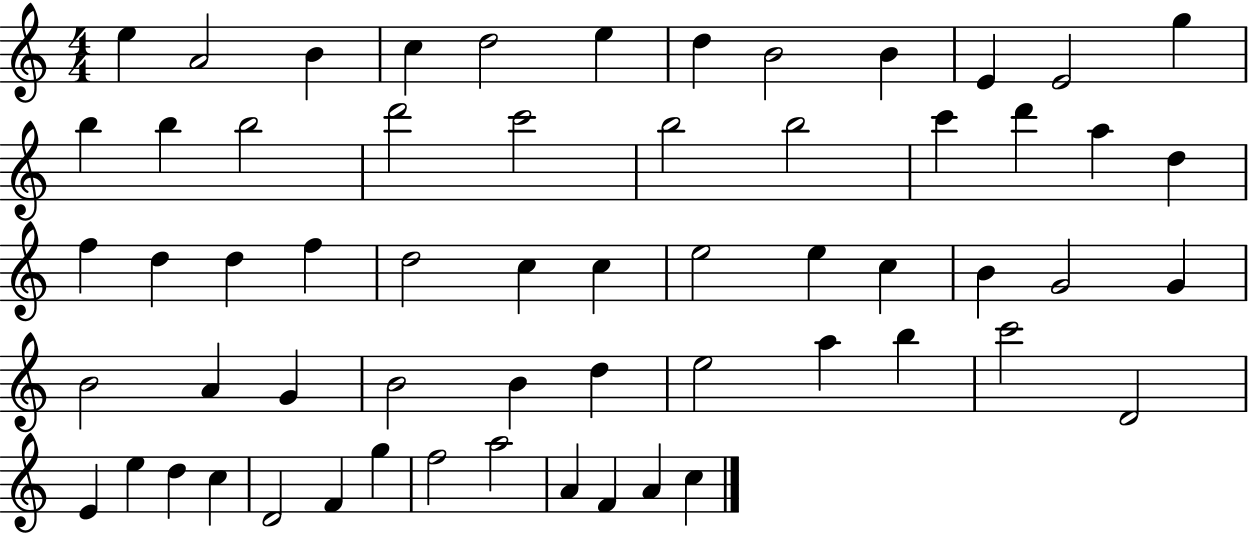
{
  \clef treble
  \numericTimeSignature
  \time 4/4
  \key c \major
  e''4 a'2 b'4 | c''4 d''2 e''4 | d''4 b'2 b'4 | e'4 e'2 g''4 | \break b''4 b''4 b''2 | d'''2 c'''2 | b''2 b''2 | c'''4 d'''4 a''4 d''4 | \break f''4 d''4 d''4 f''4 | d''2 c''4 c''4 | e''2 e''4 c''4 | b'4 g'2 g'4 | \break b'2 a'4 g'4 | b'2 b'4 d''4 | e''2 a''4 b''4 | c'''2 d'2 | \break e'4 e''4 d''4 c''4 | d'2 f'4 g''4 | f''2 a''2 | a'4 f'4 a'4 c''4 | \break \bar "|."
}